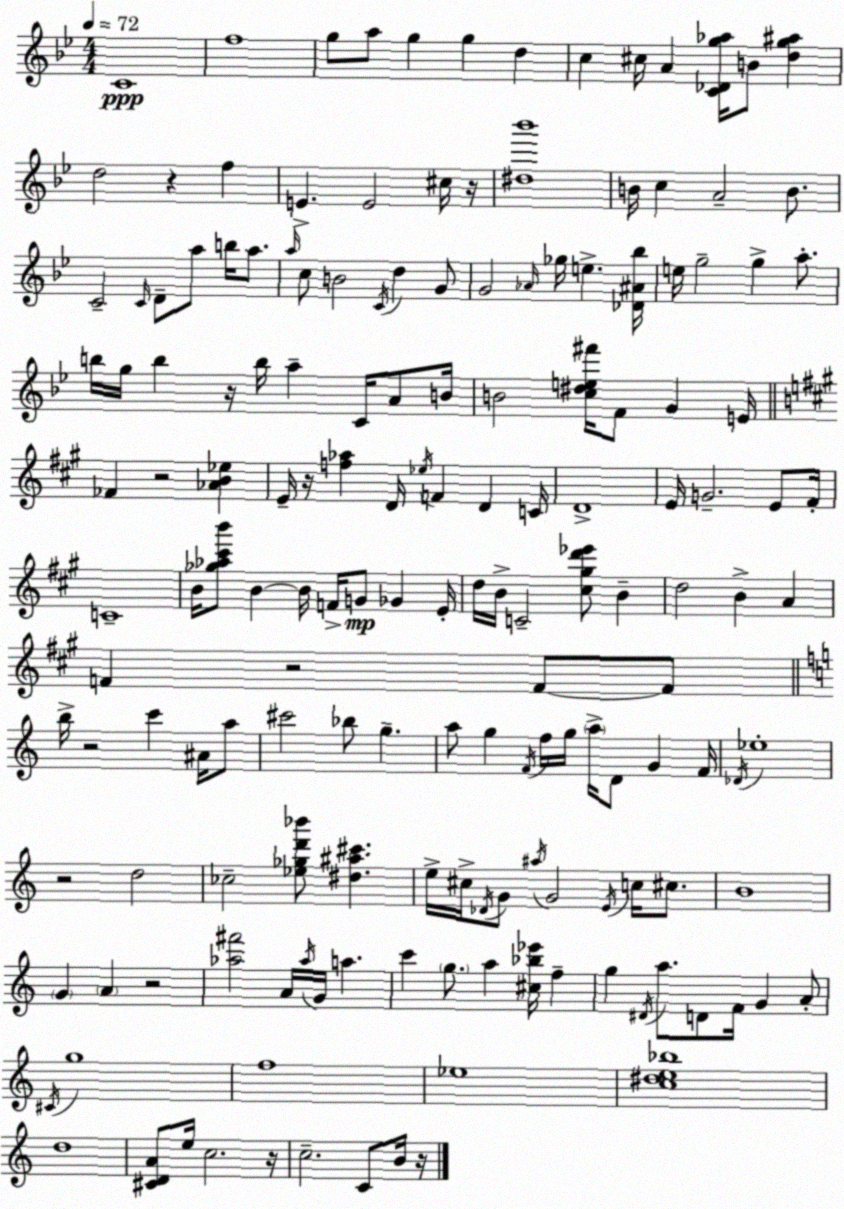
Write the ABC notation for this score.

X:1
T:
M:4/4
L:1/8
Q:1/4=72
K:Gm
!ppp!C8 | f8 | g a g2 g2 d2 | c2 ^c/2 A2 [=C_Dg_a]/2 =B [=dg^a]2 |
d4 z2 f2 | !accent!=E3 =E4 ^c/2 z/2 | [^db']8 | =B/2 c2 !tenuto!A4 =B3/2 |
!tenuto!C4 {C/2} !tenuto!D a =b/2 a3/2 | {a/2} c =B4 {/C/2} d2 G | G4 {_A/2} _g/2 !accent!=e3 [_D^Ab]/2 | =e/2 !tenuto!g4 !accent!g2 .a3/2 |
=b/2 g/2 =b2 z/2 =b/2 !tenuto!a2 C/2 A =B/2 | =B4 [c^d=e^f']/2 =F G2 =E/2 ||
K:A
_F2 z4 [_AB_e]2 | !tenuto!E/2 z/2 [=f_a]2 D/2 {/_e/2} =F2 D2 =C/2 | !accent!D8 | E/2 !tenuto!=G6 E .F/2 |
!tenuto!=C8 | B/2 [_g_ac'b'] B2- B/2 !accent!=F/2 !mp!=G _G2 .E/2 | d/2 !accent!B/2 !tenuto!=C4 [^cgd'_e'] !tenuto!B2 | d4 !accent!B2 A2 |
=F2 z4 =F- =F ||
K:C
!accent!b/2 z4 c'2 ^A/2 =a | ^c'4 _b !tenuto!g3 | a g2 {/F/2} f/2 g/2 !accent!a/2 D G2 F/2 | {/_D/2} ._e8 |
z4 d4 | !tenuto!_c4 [_e_gd'_b'] [^d^a^c']3 | !accent!e/2 !accent!^c/2 {/_D/2} G {/^a/2} G4 {/E/2} =c/2 ^c3/2 | B8 |
G2 A2 z4 | [_a^f']4 =A/2 {/_a/2} G/2 =a3 | c'2 g3/2 a2 [^c_b_e']/2 !tenuto!f2 | g2 {/^D/2} a3/2 =D F/2 G2 .A |
{/^C/2} g8 | f8 | _e8 | [c^de_b]8 |
d8 | [^CDA] e/2 =c6 z/2 | !tenuto!c6 C B/2 z/2 |]